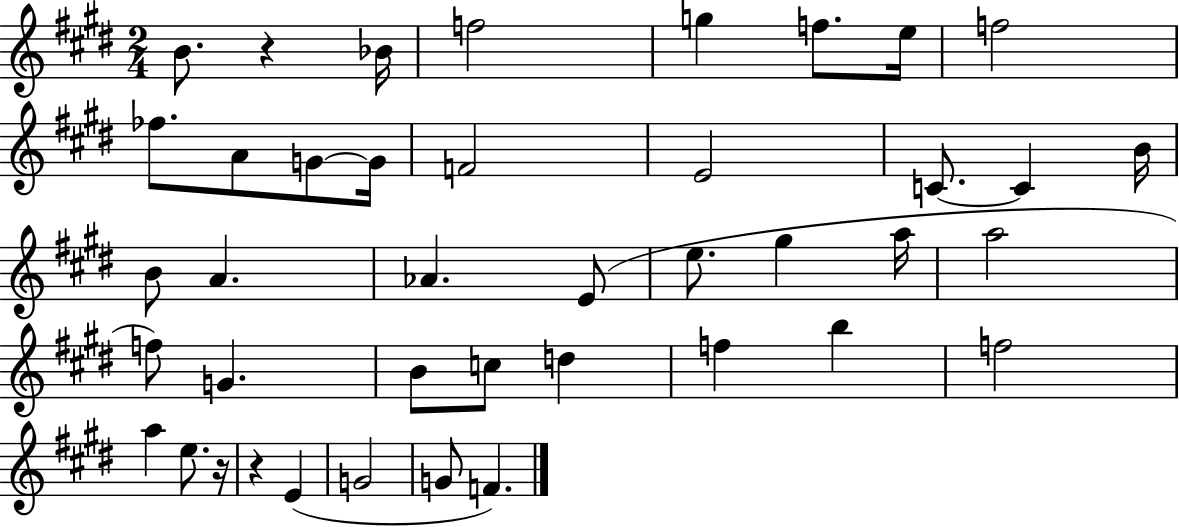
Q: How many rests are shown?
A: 3